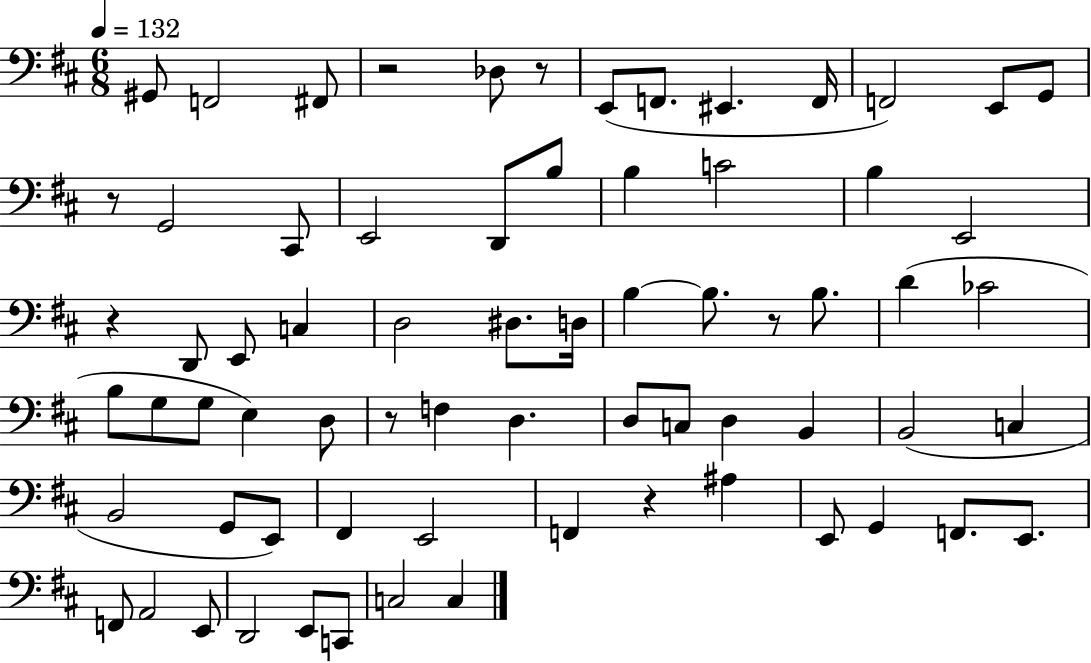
G#2/e F2/h F#2/e R/h Db3/e R/e E2/e F2/e. E#2/q. F2/s F2/h E2/e G2/e R/e G2/h C#2/e E2/h D2/e B3/e B3/q C4/h B3/q E2/h R/q D2/e E2/e C3/q D3/h D#3/e. D3/s B3/q B3/e. R/e B3/e. D4/q Cb4/h B3/e G3/e G3/e E3/q D3/e R/e F3/q D3/q. D3/e C3/e D3/q B2/q B2/h C3/q B2/h G2/e E2/e F#2/q E2/h F2/q R/q A#3/q E2/e G2/q F2/e. E2/e. F2/e A2/h E2/e D2/h E2/e C2/e C3/h C3/q